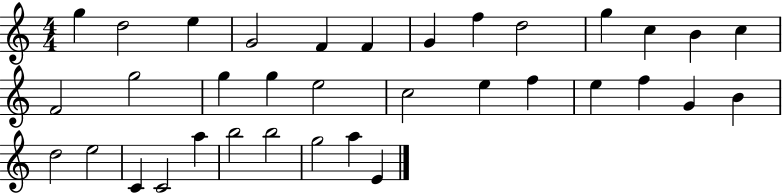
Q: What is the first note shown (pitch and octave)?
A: G5